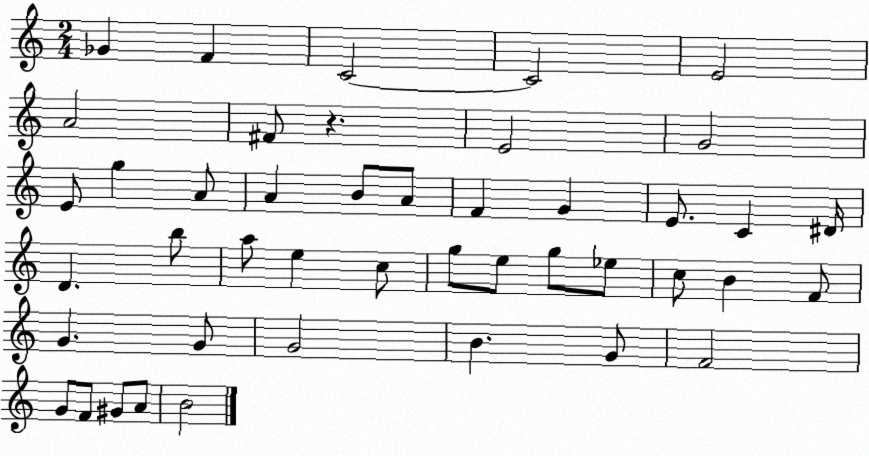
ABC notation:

X:1
T:
M:2/4
L:1/8
K:C
_G2 F2 | C4- | C4 | E4 |
A4 | ^F z3 | E4 | G4 |
E g2 A | A2 B A | F2 G2 | E3/2 C2 ^D/2 |
D3 b | a e2 c | g e g _e | c B2 F |
G3 G | G4 | B3 G | F4 |
G F ^G A | B4 |]